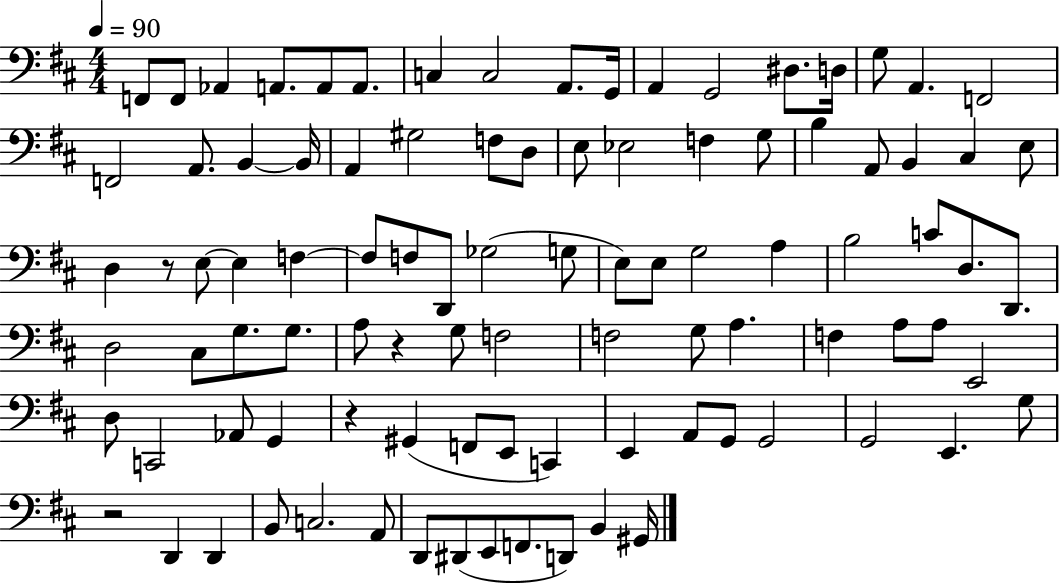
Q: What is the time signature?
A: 4/4